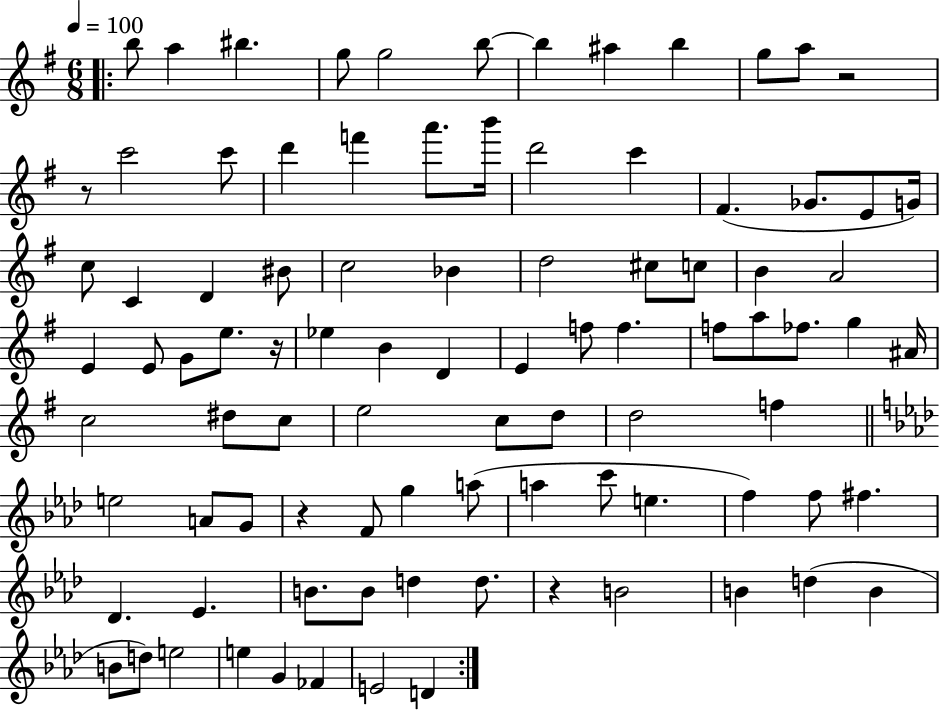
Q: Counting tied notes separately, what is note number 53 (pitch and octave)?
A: E5